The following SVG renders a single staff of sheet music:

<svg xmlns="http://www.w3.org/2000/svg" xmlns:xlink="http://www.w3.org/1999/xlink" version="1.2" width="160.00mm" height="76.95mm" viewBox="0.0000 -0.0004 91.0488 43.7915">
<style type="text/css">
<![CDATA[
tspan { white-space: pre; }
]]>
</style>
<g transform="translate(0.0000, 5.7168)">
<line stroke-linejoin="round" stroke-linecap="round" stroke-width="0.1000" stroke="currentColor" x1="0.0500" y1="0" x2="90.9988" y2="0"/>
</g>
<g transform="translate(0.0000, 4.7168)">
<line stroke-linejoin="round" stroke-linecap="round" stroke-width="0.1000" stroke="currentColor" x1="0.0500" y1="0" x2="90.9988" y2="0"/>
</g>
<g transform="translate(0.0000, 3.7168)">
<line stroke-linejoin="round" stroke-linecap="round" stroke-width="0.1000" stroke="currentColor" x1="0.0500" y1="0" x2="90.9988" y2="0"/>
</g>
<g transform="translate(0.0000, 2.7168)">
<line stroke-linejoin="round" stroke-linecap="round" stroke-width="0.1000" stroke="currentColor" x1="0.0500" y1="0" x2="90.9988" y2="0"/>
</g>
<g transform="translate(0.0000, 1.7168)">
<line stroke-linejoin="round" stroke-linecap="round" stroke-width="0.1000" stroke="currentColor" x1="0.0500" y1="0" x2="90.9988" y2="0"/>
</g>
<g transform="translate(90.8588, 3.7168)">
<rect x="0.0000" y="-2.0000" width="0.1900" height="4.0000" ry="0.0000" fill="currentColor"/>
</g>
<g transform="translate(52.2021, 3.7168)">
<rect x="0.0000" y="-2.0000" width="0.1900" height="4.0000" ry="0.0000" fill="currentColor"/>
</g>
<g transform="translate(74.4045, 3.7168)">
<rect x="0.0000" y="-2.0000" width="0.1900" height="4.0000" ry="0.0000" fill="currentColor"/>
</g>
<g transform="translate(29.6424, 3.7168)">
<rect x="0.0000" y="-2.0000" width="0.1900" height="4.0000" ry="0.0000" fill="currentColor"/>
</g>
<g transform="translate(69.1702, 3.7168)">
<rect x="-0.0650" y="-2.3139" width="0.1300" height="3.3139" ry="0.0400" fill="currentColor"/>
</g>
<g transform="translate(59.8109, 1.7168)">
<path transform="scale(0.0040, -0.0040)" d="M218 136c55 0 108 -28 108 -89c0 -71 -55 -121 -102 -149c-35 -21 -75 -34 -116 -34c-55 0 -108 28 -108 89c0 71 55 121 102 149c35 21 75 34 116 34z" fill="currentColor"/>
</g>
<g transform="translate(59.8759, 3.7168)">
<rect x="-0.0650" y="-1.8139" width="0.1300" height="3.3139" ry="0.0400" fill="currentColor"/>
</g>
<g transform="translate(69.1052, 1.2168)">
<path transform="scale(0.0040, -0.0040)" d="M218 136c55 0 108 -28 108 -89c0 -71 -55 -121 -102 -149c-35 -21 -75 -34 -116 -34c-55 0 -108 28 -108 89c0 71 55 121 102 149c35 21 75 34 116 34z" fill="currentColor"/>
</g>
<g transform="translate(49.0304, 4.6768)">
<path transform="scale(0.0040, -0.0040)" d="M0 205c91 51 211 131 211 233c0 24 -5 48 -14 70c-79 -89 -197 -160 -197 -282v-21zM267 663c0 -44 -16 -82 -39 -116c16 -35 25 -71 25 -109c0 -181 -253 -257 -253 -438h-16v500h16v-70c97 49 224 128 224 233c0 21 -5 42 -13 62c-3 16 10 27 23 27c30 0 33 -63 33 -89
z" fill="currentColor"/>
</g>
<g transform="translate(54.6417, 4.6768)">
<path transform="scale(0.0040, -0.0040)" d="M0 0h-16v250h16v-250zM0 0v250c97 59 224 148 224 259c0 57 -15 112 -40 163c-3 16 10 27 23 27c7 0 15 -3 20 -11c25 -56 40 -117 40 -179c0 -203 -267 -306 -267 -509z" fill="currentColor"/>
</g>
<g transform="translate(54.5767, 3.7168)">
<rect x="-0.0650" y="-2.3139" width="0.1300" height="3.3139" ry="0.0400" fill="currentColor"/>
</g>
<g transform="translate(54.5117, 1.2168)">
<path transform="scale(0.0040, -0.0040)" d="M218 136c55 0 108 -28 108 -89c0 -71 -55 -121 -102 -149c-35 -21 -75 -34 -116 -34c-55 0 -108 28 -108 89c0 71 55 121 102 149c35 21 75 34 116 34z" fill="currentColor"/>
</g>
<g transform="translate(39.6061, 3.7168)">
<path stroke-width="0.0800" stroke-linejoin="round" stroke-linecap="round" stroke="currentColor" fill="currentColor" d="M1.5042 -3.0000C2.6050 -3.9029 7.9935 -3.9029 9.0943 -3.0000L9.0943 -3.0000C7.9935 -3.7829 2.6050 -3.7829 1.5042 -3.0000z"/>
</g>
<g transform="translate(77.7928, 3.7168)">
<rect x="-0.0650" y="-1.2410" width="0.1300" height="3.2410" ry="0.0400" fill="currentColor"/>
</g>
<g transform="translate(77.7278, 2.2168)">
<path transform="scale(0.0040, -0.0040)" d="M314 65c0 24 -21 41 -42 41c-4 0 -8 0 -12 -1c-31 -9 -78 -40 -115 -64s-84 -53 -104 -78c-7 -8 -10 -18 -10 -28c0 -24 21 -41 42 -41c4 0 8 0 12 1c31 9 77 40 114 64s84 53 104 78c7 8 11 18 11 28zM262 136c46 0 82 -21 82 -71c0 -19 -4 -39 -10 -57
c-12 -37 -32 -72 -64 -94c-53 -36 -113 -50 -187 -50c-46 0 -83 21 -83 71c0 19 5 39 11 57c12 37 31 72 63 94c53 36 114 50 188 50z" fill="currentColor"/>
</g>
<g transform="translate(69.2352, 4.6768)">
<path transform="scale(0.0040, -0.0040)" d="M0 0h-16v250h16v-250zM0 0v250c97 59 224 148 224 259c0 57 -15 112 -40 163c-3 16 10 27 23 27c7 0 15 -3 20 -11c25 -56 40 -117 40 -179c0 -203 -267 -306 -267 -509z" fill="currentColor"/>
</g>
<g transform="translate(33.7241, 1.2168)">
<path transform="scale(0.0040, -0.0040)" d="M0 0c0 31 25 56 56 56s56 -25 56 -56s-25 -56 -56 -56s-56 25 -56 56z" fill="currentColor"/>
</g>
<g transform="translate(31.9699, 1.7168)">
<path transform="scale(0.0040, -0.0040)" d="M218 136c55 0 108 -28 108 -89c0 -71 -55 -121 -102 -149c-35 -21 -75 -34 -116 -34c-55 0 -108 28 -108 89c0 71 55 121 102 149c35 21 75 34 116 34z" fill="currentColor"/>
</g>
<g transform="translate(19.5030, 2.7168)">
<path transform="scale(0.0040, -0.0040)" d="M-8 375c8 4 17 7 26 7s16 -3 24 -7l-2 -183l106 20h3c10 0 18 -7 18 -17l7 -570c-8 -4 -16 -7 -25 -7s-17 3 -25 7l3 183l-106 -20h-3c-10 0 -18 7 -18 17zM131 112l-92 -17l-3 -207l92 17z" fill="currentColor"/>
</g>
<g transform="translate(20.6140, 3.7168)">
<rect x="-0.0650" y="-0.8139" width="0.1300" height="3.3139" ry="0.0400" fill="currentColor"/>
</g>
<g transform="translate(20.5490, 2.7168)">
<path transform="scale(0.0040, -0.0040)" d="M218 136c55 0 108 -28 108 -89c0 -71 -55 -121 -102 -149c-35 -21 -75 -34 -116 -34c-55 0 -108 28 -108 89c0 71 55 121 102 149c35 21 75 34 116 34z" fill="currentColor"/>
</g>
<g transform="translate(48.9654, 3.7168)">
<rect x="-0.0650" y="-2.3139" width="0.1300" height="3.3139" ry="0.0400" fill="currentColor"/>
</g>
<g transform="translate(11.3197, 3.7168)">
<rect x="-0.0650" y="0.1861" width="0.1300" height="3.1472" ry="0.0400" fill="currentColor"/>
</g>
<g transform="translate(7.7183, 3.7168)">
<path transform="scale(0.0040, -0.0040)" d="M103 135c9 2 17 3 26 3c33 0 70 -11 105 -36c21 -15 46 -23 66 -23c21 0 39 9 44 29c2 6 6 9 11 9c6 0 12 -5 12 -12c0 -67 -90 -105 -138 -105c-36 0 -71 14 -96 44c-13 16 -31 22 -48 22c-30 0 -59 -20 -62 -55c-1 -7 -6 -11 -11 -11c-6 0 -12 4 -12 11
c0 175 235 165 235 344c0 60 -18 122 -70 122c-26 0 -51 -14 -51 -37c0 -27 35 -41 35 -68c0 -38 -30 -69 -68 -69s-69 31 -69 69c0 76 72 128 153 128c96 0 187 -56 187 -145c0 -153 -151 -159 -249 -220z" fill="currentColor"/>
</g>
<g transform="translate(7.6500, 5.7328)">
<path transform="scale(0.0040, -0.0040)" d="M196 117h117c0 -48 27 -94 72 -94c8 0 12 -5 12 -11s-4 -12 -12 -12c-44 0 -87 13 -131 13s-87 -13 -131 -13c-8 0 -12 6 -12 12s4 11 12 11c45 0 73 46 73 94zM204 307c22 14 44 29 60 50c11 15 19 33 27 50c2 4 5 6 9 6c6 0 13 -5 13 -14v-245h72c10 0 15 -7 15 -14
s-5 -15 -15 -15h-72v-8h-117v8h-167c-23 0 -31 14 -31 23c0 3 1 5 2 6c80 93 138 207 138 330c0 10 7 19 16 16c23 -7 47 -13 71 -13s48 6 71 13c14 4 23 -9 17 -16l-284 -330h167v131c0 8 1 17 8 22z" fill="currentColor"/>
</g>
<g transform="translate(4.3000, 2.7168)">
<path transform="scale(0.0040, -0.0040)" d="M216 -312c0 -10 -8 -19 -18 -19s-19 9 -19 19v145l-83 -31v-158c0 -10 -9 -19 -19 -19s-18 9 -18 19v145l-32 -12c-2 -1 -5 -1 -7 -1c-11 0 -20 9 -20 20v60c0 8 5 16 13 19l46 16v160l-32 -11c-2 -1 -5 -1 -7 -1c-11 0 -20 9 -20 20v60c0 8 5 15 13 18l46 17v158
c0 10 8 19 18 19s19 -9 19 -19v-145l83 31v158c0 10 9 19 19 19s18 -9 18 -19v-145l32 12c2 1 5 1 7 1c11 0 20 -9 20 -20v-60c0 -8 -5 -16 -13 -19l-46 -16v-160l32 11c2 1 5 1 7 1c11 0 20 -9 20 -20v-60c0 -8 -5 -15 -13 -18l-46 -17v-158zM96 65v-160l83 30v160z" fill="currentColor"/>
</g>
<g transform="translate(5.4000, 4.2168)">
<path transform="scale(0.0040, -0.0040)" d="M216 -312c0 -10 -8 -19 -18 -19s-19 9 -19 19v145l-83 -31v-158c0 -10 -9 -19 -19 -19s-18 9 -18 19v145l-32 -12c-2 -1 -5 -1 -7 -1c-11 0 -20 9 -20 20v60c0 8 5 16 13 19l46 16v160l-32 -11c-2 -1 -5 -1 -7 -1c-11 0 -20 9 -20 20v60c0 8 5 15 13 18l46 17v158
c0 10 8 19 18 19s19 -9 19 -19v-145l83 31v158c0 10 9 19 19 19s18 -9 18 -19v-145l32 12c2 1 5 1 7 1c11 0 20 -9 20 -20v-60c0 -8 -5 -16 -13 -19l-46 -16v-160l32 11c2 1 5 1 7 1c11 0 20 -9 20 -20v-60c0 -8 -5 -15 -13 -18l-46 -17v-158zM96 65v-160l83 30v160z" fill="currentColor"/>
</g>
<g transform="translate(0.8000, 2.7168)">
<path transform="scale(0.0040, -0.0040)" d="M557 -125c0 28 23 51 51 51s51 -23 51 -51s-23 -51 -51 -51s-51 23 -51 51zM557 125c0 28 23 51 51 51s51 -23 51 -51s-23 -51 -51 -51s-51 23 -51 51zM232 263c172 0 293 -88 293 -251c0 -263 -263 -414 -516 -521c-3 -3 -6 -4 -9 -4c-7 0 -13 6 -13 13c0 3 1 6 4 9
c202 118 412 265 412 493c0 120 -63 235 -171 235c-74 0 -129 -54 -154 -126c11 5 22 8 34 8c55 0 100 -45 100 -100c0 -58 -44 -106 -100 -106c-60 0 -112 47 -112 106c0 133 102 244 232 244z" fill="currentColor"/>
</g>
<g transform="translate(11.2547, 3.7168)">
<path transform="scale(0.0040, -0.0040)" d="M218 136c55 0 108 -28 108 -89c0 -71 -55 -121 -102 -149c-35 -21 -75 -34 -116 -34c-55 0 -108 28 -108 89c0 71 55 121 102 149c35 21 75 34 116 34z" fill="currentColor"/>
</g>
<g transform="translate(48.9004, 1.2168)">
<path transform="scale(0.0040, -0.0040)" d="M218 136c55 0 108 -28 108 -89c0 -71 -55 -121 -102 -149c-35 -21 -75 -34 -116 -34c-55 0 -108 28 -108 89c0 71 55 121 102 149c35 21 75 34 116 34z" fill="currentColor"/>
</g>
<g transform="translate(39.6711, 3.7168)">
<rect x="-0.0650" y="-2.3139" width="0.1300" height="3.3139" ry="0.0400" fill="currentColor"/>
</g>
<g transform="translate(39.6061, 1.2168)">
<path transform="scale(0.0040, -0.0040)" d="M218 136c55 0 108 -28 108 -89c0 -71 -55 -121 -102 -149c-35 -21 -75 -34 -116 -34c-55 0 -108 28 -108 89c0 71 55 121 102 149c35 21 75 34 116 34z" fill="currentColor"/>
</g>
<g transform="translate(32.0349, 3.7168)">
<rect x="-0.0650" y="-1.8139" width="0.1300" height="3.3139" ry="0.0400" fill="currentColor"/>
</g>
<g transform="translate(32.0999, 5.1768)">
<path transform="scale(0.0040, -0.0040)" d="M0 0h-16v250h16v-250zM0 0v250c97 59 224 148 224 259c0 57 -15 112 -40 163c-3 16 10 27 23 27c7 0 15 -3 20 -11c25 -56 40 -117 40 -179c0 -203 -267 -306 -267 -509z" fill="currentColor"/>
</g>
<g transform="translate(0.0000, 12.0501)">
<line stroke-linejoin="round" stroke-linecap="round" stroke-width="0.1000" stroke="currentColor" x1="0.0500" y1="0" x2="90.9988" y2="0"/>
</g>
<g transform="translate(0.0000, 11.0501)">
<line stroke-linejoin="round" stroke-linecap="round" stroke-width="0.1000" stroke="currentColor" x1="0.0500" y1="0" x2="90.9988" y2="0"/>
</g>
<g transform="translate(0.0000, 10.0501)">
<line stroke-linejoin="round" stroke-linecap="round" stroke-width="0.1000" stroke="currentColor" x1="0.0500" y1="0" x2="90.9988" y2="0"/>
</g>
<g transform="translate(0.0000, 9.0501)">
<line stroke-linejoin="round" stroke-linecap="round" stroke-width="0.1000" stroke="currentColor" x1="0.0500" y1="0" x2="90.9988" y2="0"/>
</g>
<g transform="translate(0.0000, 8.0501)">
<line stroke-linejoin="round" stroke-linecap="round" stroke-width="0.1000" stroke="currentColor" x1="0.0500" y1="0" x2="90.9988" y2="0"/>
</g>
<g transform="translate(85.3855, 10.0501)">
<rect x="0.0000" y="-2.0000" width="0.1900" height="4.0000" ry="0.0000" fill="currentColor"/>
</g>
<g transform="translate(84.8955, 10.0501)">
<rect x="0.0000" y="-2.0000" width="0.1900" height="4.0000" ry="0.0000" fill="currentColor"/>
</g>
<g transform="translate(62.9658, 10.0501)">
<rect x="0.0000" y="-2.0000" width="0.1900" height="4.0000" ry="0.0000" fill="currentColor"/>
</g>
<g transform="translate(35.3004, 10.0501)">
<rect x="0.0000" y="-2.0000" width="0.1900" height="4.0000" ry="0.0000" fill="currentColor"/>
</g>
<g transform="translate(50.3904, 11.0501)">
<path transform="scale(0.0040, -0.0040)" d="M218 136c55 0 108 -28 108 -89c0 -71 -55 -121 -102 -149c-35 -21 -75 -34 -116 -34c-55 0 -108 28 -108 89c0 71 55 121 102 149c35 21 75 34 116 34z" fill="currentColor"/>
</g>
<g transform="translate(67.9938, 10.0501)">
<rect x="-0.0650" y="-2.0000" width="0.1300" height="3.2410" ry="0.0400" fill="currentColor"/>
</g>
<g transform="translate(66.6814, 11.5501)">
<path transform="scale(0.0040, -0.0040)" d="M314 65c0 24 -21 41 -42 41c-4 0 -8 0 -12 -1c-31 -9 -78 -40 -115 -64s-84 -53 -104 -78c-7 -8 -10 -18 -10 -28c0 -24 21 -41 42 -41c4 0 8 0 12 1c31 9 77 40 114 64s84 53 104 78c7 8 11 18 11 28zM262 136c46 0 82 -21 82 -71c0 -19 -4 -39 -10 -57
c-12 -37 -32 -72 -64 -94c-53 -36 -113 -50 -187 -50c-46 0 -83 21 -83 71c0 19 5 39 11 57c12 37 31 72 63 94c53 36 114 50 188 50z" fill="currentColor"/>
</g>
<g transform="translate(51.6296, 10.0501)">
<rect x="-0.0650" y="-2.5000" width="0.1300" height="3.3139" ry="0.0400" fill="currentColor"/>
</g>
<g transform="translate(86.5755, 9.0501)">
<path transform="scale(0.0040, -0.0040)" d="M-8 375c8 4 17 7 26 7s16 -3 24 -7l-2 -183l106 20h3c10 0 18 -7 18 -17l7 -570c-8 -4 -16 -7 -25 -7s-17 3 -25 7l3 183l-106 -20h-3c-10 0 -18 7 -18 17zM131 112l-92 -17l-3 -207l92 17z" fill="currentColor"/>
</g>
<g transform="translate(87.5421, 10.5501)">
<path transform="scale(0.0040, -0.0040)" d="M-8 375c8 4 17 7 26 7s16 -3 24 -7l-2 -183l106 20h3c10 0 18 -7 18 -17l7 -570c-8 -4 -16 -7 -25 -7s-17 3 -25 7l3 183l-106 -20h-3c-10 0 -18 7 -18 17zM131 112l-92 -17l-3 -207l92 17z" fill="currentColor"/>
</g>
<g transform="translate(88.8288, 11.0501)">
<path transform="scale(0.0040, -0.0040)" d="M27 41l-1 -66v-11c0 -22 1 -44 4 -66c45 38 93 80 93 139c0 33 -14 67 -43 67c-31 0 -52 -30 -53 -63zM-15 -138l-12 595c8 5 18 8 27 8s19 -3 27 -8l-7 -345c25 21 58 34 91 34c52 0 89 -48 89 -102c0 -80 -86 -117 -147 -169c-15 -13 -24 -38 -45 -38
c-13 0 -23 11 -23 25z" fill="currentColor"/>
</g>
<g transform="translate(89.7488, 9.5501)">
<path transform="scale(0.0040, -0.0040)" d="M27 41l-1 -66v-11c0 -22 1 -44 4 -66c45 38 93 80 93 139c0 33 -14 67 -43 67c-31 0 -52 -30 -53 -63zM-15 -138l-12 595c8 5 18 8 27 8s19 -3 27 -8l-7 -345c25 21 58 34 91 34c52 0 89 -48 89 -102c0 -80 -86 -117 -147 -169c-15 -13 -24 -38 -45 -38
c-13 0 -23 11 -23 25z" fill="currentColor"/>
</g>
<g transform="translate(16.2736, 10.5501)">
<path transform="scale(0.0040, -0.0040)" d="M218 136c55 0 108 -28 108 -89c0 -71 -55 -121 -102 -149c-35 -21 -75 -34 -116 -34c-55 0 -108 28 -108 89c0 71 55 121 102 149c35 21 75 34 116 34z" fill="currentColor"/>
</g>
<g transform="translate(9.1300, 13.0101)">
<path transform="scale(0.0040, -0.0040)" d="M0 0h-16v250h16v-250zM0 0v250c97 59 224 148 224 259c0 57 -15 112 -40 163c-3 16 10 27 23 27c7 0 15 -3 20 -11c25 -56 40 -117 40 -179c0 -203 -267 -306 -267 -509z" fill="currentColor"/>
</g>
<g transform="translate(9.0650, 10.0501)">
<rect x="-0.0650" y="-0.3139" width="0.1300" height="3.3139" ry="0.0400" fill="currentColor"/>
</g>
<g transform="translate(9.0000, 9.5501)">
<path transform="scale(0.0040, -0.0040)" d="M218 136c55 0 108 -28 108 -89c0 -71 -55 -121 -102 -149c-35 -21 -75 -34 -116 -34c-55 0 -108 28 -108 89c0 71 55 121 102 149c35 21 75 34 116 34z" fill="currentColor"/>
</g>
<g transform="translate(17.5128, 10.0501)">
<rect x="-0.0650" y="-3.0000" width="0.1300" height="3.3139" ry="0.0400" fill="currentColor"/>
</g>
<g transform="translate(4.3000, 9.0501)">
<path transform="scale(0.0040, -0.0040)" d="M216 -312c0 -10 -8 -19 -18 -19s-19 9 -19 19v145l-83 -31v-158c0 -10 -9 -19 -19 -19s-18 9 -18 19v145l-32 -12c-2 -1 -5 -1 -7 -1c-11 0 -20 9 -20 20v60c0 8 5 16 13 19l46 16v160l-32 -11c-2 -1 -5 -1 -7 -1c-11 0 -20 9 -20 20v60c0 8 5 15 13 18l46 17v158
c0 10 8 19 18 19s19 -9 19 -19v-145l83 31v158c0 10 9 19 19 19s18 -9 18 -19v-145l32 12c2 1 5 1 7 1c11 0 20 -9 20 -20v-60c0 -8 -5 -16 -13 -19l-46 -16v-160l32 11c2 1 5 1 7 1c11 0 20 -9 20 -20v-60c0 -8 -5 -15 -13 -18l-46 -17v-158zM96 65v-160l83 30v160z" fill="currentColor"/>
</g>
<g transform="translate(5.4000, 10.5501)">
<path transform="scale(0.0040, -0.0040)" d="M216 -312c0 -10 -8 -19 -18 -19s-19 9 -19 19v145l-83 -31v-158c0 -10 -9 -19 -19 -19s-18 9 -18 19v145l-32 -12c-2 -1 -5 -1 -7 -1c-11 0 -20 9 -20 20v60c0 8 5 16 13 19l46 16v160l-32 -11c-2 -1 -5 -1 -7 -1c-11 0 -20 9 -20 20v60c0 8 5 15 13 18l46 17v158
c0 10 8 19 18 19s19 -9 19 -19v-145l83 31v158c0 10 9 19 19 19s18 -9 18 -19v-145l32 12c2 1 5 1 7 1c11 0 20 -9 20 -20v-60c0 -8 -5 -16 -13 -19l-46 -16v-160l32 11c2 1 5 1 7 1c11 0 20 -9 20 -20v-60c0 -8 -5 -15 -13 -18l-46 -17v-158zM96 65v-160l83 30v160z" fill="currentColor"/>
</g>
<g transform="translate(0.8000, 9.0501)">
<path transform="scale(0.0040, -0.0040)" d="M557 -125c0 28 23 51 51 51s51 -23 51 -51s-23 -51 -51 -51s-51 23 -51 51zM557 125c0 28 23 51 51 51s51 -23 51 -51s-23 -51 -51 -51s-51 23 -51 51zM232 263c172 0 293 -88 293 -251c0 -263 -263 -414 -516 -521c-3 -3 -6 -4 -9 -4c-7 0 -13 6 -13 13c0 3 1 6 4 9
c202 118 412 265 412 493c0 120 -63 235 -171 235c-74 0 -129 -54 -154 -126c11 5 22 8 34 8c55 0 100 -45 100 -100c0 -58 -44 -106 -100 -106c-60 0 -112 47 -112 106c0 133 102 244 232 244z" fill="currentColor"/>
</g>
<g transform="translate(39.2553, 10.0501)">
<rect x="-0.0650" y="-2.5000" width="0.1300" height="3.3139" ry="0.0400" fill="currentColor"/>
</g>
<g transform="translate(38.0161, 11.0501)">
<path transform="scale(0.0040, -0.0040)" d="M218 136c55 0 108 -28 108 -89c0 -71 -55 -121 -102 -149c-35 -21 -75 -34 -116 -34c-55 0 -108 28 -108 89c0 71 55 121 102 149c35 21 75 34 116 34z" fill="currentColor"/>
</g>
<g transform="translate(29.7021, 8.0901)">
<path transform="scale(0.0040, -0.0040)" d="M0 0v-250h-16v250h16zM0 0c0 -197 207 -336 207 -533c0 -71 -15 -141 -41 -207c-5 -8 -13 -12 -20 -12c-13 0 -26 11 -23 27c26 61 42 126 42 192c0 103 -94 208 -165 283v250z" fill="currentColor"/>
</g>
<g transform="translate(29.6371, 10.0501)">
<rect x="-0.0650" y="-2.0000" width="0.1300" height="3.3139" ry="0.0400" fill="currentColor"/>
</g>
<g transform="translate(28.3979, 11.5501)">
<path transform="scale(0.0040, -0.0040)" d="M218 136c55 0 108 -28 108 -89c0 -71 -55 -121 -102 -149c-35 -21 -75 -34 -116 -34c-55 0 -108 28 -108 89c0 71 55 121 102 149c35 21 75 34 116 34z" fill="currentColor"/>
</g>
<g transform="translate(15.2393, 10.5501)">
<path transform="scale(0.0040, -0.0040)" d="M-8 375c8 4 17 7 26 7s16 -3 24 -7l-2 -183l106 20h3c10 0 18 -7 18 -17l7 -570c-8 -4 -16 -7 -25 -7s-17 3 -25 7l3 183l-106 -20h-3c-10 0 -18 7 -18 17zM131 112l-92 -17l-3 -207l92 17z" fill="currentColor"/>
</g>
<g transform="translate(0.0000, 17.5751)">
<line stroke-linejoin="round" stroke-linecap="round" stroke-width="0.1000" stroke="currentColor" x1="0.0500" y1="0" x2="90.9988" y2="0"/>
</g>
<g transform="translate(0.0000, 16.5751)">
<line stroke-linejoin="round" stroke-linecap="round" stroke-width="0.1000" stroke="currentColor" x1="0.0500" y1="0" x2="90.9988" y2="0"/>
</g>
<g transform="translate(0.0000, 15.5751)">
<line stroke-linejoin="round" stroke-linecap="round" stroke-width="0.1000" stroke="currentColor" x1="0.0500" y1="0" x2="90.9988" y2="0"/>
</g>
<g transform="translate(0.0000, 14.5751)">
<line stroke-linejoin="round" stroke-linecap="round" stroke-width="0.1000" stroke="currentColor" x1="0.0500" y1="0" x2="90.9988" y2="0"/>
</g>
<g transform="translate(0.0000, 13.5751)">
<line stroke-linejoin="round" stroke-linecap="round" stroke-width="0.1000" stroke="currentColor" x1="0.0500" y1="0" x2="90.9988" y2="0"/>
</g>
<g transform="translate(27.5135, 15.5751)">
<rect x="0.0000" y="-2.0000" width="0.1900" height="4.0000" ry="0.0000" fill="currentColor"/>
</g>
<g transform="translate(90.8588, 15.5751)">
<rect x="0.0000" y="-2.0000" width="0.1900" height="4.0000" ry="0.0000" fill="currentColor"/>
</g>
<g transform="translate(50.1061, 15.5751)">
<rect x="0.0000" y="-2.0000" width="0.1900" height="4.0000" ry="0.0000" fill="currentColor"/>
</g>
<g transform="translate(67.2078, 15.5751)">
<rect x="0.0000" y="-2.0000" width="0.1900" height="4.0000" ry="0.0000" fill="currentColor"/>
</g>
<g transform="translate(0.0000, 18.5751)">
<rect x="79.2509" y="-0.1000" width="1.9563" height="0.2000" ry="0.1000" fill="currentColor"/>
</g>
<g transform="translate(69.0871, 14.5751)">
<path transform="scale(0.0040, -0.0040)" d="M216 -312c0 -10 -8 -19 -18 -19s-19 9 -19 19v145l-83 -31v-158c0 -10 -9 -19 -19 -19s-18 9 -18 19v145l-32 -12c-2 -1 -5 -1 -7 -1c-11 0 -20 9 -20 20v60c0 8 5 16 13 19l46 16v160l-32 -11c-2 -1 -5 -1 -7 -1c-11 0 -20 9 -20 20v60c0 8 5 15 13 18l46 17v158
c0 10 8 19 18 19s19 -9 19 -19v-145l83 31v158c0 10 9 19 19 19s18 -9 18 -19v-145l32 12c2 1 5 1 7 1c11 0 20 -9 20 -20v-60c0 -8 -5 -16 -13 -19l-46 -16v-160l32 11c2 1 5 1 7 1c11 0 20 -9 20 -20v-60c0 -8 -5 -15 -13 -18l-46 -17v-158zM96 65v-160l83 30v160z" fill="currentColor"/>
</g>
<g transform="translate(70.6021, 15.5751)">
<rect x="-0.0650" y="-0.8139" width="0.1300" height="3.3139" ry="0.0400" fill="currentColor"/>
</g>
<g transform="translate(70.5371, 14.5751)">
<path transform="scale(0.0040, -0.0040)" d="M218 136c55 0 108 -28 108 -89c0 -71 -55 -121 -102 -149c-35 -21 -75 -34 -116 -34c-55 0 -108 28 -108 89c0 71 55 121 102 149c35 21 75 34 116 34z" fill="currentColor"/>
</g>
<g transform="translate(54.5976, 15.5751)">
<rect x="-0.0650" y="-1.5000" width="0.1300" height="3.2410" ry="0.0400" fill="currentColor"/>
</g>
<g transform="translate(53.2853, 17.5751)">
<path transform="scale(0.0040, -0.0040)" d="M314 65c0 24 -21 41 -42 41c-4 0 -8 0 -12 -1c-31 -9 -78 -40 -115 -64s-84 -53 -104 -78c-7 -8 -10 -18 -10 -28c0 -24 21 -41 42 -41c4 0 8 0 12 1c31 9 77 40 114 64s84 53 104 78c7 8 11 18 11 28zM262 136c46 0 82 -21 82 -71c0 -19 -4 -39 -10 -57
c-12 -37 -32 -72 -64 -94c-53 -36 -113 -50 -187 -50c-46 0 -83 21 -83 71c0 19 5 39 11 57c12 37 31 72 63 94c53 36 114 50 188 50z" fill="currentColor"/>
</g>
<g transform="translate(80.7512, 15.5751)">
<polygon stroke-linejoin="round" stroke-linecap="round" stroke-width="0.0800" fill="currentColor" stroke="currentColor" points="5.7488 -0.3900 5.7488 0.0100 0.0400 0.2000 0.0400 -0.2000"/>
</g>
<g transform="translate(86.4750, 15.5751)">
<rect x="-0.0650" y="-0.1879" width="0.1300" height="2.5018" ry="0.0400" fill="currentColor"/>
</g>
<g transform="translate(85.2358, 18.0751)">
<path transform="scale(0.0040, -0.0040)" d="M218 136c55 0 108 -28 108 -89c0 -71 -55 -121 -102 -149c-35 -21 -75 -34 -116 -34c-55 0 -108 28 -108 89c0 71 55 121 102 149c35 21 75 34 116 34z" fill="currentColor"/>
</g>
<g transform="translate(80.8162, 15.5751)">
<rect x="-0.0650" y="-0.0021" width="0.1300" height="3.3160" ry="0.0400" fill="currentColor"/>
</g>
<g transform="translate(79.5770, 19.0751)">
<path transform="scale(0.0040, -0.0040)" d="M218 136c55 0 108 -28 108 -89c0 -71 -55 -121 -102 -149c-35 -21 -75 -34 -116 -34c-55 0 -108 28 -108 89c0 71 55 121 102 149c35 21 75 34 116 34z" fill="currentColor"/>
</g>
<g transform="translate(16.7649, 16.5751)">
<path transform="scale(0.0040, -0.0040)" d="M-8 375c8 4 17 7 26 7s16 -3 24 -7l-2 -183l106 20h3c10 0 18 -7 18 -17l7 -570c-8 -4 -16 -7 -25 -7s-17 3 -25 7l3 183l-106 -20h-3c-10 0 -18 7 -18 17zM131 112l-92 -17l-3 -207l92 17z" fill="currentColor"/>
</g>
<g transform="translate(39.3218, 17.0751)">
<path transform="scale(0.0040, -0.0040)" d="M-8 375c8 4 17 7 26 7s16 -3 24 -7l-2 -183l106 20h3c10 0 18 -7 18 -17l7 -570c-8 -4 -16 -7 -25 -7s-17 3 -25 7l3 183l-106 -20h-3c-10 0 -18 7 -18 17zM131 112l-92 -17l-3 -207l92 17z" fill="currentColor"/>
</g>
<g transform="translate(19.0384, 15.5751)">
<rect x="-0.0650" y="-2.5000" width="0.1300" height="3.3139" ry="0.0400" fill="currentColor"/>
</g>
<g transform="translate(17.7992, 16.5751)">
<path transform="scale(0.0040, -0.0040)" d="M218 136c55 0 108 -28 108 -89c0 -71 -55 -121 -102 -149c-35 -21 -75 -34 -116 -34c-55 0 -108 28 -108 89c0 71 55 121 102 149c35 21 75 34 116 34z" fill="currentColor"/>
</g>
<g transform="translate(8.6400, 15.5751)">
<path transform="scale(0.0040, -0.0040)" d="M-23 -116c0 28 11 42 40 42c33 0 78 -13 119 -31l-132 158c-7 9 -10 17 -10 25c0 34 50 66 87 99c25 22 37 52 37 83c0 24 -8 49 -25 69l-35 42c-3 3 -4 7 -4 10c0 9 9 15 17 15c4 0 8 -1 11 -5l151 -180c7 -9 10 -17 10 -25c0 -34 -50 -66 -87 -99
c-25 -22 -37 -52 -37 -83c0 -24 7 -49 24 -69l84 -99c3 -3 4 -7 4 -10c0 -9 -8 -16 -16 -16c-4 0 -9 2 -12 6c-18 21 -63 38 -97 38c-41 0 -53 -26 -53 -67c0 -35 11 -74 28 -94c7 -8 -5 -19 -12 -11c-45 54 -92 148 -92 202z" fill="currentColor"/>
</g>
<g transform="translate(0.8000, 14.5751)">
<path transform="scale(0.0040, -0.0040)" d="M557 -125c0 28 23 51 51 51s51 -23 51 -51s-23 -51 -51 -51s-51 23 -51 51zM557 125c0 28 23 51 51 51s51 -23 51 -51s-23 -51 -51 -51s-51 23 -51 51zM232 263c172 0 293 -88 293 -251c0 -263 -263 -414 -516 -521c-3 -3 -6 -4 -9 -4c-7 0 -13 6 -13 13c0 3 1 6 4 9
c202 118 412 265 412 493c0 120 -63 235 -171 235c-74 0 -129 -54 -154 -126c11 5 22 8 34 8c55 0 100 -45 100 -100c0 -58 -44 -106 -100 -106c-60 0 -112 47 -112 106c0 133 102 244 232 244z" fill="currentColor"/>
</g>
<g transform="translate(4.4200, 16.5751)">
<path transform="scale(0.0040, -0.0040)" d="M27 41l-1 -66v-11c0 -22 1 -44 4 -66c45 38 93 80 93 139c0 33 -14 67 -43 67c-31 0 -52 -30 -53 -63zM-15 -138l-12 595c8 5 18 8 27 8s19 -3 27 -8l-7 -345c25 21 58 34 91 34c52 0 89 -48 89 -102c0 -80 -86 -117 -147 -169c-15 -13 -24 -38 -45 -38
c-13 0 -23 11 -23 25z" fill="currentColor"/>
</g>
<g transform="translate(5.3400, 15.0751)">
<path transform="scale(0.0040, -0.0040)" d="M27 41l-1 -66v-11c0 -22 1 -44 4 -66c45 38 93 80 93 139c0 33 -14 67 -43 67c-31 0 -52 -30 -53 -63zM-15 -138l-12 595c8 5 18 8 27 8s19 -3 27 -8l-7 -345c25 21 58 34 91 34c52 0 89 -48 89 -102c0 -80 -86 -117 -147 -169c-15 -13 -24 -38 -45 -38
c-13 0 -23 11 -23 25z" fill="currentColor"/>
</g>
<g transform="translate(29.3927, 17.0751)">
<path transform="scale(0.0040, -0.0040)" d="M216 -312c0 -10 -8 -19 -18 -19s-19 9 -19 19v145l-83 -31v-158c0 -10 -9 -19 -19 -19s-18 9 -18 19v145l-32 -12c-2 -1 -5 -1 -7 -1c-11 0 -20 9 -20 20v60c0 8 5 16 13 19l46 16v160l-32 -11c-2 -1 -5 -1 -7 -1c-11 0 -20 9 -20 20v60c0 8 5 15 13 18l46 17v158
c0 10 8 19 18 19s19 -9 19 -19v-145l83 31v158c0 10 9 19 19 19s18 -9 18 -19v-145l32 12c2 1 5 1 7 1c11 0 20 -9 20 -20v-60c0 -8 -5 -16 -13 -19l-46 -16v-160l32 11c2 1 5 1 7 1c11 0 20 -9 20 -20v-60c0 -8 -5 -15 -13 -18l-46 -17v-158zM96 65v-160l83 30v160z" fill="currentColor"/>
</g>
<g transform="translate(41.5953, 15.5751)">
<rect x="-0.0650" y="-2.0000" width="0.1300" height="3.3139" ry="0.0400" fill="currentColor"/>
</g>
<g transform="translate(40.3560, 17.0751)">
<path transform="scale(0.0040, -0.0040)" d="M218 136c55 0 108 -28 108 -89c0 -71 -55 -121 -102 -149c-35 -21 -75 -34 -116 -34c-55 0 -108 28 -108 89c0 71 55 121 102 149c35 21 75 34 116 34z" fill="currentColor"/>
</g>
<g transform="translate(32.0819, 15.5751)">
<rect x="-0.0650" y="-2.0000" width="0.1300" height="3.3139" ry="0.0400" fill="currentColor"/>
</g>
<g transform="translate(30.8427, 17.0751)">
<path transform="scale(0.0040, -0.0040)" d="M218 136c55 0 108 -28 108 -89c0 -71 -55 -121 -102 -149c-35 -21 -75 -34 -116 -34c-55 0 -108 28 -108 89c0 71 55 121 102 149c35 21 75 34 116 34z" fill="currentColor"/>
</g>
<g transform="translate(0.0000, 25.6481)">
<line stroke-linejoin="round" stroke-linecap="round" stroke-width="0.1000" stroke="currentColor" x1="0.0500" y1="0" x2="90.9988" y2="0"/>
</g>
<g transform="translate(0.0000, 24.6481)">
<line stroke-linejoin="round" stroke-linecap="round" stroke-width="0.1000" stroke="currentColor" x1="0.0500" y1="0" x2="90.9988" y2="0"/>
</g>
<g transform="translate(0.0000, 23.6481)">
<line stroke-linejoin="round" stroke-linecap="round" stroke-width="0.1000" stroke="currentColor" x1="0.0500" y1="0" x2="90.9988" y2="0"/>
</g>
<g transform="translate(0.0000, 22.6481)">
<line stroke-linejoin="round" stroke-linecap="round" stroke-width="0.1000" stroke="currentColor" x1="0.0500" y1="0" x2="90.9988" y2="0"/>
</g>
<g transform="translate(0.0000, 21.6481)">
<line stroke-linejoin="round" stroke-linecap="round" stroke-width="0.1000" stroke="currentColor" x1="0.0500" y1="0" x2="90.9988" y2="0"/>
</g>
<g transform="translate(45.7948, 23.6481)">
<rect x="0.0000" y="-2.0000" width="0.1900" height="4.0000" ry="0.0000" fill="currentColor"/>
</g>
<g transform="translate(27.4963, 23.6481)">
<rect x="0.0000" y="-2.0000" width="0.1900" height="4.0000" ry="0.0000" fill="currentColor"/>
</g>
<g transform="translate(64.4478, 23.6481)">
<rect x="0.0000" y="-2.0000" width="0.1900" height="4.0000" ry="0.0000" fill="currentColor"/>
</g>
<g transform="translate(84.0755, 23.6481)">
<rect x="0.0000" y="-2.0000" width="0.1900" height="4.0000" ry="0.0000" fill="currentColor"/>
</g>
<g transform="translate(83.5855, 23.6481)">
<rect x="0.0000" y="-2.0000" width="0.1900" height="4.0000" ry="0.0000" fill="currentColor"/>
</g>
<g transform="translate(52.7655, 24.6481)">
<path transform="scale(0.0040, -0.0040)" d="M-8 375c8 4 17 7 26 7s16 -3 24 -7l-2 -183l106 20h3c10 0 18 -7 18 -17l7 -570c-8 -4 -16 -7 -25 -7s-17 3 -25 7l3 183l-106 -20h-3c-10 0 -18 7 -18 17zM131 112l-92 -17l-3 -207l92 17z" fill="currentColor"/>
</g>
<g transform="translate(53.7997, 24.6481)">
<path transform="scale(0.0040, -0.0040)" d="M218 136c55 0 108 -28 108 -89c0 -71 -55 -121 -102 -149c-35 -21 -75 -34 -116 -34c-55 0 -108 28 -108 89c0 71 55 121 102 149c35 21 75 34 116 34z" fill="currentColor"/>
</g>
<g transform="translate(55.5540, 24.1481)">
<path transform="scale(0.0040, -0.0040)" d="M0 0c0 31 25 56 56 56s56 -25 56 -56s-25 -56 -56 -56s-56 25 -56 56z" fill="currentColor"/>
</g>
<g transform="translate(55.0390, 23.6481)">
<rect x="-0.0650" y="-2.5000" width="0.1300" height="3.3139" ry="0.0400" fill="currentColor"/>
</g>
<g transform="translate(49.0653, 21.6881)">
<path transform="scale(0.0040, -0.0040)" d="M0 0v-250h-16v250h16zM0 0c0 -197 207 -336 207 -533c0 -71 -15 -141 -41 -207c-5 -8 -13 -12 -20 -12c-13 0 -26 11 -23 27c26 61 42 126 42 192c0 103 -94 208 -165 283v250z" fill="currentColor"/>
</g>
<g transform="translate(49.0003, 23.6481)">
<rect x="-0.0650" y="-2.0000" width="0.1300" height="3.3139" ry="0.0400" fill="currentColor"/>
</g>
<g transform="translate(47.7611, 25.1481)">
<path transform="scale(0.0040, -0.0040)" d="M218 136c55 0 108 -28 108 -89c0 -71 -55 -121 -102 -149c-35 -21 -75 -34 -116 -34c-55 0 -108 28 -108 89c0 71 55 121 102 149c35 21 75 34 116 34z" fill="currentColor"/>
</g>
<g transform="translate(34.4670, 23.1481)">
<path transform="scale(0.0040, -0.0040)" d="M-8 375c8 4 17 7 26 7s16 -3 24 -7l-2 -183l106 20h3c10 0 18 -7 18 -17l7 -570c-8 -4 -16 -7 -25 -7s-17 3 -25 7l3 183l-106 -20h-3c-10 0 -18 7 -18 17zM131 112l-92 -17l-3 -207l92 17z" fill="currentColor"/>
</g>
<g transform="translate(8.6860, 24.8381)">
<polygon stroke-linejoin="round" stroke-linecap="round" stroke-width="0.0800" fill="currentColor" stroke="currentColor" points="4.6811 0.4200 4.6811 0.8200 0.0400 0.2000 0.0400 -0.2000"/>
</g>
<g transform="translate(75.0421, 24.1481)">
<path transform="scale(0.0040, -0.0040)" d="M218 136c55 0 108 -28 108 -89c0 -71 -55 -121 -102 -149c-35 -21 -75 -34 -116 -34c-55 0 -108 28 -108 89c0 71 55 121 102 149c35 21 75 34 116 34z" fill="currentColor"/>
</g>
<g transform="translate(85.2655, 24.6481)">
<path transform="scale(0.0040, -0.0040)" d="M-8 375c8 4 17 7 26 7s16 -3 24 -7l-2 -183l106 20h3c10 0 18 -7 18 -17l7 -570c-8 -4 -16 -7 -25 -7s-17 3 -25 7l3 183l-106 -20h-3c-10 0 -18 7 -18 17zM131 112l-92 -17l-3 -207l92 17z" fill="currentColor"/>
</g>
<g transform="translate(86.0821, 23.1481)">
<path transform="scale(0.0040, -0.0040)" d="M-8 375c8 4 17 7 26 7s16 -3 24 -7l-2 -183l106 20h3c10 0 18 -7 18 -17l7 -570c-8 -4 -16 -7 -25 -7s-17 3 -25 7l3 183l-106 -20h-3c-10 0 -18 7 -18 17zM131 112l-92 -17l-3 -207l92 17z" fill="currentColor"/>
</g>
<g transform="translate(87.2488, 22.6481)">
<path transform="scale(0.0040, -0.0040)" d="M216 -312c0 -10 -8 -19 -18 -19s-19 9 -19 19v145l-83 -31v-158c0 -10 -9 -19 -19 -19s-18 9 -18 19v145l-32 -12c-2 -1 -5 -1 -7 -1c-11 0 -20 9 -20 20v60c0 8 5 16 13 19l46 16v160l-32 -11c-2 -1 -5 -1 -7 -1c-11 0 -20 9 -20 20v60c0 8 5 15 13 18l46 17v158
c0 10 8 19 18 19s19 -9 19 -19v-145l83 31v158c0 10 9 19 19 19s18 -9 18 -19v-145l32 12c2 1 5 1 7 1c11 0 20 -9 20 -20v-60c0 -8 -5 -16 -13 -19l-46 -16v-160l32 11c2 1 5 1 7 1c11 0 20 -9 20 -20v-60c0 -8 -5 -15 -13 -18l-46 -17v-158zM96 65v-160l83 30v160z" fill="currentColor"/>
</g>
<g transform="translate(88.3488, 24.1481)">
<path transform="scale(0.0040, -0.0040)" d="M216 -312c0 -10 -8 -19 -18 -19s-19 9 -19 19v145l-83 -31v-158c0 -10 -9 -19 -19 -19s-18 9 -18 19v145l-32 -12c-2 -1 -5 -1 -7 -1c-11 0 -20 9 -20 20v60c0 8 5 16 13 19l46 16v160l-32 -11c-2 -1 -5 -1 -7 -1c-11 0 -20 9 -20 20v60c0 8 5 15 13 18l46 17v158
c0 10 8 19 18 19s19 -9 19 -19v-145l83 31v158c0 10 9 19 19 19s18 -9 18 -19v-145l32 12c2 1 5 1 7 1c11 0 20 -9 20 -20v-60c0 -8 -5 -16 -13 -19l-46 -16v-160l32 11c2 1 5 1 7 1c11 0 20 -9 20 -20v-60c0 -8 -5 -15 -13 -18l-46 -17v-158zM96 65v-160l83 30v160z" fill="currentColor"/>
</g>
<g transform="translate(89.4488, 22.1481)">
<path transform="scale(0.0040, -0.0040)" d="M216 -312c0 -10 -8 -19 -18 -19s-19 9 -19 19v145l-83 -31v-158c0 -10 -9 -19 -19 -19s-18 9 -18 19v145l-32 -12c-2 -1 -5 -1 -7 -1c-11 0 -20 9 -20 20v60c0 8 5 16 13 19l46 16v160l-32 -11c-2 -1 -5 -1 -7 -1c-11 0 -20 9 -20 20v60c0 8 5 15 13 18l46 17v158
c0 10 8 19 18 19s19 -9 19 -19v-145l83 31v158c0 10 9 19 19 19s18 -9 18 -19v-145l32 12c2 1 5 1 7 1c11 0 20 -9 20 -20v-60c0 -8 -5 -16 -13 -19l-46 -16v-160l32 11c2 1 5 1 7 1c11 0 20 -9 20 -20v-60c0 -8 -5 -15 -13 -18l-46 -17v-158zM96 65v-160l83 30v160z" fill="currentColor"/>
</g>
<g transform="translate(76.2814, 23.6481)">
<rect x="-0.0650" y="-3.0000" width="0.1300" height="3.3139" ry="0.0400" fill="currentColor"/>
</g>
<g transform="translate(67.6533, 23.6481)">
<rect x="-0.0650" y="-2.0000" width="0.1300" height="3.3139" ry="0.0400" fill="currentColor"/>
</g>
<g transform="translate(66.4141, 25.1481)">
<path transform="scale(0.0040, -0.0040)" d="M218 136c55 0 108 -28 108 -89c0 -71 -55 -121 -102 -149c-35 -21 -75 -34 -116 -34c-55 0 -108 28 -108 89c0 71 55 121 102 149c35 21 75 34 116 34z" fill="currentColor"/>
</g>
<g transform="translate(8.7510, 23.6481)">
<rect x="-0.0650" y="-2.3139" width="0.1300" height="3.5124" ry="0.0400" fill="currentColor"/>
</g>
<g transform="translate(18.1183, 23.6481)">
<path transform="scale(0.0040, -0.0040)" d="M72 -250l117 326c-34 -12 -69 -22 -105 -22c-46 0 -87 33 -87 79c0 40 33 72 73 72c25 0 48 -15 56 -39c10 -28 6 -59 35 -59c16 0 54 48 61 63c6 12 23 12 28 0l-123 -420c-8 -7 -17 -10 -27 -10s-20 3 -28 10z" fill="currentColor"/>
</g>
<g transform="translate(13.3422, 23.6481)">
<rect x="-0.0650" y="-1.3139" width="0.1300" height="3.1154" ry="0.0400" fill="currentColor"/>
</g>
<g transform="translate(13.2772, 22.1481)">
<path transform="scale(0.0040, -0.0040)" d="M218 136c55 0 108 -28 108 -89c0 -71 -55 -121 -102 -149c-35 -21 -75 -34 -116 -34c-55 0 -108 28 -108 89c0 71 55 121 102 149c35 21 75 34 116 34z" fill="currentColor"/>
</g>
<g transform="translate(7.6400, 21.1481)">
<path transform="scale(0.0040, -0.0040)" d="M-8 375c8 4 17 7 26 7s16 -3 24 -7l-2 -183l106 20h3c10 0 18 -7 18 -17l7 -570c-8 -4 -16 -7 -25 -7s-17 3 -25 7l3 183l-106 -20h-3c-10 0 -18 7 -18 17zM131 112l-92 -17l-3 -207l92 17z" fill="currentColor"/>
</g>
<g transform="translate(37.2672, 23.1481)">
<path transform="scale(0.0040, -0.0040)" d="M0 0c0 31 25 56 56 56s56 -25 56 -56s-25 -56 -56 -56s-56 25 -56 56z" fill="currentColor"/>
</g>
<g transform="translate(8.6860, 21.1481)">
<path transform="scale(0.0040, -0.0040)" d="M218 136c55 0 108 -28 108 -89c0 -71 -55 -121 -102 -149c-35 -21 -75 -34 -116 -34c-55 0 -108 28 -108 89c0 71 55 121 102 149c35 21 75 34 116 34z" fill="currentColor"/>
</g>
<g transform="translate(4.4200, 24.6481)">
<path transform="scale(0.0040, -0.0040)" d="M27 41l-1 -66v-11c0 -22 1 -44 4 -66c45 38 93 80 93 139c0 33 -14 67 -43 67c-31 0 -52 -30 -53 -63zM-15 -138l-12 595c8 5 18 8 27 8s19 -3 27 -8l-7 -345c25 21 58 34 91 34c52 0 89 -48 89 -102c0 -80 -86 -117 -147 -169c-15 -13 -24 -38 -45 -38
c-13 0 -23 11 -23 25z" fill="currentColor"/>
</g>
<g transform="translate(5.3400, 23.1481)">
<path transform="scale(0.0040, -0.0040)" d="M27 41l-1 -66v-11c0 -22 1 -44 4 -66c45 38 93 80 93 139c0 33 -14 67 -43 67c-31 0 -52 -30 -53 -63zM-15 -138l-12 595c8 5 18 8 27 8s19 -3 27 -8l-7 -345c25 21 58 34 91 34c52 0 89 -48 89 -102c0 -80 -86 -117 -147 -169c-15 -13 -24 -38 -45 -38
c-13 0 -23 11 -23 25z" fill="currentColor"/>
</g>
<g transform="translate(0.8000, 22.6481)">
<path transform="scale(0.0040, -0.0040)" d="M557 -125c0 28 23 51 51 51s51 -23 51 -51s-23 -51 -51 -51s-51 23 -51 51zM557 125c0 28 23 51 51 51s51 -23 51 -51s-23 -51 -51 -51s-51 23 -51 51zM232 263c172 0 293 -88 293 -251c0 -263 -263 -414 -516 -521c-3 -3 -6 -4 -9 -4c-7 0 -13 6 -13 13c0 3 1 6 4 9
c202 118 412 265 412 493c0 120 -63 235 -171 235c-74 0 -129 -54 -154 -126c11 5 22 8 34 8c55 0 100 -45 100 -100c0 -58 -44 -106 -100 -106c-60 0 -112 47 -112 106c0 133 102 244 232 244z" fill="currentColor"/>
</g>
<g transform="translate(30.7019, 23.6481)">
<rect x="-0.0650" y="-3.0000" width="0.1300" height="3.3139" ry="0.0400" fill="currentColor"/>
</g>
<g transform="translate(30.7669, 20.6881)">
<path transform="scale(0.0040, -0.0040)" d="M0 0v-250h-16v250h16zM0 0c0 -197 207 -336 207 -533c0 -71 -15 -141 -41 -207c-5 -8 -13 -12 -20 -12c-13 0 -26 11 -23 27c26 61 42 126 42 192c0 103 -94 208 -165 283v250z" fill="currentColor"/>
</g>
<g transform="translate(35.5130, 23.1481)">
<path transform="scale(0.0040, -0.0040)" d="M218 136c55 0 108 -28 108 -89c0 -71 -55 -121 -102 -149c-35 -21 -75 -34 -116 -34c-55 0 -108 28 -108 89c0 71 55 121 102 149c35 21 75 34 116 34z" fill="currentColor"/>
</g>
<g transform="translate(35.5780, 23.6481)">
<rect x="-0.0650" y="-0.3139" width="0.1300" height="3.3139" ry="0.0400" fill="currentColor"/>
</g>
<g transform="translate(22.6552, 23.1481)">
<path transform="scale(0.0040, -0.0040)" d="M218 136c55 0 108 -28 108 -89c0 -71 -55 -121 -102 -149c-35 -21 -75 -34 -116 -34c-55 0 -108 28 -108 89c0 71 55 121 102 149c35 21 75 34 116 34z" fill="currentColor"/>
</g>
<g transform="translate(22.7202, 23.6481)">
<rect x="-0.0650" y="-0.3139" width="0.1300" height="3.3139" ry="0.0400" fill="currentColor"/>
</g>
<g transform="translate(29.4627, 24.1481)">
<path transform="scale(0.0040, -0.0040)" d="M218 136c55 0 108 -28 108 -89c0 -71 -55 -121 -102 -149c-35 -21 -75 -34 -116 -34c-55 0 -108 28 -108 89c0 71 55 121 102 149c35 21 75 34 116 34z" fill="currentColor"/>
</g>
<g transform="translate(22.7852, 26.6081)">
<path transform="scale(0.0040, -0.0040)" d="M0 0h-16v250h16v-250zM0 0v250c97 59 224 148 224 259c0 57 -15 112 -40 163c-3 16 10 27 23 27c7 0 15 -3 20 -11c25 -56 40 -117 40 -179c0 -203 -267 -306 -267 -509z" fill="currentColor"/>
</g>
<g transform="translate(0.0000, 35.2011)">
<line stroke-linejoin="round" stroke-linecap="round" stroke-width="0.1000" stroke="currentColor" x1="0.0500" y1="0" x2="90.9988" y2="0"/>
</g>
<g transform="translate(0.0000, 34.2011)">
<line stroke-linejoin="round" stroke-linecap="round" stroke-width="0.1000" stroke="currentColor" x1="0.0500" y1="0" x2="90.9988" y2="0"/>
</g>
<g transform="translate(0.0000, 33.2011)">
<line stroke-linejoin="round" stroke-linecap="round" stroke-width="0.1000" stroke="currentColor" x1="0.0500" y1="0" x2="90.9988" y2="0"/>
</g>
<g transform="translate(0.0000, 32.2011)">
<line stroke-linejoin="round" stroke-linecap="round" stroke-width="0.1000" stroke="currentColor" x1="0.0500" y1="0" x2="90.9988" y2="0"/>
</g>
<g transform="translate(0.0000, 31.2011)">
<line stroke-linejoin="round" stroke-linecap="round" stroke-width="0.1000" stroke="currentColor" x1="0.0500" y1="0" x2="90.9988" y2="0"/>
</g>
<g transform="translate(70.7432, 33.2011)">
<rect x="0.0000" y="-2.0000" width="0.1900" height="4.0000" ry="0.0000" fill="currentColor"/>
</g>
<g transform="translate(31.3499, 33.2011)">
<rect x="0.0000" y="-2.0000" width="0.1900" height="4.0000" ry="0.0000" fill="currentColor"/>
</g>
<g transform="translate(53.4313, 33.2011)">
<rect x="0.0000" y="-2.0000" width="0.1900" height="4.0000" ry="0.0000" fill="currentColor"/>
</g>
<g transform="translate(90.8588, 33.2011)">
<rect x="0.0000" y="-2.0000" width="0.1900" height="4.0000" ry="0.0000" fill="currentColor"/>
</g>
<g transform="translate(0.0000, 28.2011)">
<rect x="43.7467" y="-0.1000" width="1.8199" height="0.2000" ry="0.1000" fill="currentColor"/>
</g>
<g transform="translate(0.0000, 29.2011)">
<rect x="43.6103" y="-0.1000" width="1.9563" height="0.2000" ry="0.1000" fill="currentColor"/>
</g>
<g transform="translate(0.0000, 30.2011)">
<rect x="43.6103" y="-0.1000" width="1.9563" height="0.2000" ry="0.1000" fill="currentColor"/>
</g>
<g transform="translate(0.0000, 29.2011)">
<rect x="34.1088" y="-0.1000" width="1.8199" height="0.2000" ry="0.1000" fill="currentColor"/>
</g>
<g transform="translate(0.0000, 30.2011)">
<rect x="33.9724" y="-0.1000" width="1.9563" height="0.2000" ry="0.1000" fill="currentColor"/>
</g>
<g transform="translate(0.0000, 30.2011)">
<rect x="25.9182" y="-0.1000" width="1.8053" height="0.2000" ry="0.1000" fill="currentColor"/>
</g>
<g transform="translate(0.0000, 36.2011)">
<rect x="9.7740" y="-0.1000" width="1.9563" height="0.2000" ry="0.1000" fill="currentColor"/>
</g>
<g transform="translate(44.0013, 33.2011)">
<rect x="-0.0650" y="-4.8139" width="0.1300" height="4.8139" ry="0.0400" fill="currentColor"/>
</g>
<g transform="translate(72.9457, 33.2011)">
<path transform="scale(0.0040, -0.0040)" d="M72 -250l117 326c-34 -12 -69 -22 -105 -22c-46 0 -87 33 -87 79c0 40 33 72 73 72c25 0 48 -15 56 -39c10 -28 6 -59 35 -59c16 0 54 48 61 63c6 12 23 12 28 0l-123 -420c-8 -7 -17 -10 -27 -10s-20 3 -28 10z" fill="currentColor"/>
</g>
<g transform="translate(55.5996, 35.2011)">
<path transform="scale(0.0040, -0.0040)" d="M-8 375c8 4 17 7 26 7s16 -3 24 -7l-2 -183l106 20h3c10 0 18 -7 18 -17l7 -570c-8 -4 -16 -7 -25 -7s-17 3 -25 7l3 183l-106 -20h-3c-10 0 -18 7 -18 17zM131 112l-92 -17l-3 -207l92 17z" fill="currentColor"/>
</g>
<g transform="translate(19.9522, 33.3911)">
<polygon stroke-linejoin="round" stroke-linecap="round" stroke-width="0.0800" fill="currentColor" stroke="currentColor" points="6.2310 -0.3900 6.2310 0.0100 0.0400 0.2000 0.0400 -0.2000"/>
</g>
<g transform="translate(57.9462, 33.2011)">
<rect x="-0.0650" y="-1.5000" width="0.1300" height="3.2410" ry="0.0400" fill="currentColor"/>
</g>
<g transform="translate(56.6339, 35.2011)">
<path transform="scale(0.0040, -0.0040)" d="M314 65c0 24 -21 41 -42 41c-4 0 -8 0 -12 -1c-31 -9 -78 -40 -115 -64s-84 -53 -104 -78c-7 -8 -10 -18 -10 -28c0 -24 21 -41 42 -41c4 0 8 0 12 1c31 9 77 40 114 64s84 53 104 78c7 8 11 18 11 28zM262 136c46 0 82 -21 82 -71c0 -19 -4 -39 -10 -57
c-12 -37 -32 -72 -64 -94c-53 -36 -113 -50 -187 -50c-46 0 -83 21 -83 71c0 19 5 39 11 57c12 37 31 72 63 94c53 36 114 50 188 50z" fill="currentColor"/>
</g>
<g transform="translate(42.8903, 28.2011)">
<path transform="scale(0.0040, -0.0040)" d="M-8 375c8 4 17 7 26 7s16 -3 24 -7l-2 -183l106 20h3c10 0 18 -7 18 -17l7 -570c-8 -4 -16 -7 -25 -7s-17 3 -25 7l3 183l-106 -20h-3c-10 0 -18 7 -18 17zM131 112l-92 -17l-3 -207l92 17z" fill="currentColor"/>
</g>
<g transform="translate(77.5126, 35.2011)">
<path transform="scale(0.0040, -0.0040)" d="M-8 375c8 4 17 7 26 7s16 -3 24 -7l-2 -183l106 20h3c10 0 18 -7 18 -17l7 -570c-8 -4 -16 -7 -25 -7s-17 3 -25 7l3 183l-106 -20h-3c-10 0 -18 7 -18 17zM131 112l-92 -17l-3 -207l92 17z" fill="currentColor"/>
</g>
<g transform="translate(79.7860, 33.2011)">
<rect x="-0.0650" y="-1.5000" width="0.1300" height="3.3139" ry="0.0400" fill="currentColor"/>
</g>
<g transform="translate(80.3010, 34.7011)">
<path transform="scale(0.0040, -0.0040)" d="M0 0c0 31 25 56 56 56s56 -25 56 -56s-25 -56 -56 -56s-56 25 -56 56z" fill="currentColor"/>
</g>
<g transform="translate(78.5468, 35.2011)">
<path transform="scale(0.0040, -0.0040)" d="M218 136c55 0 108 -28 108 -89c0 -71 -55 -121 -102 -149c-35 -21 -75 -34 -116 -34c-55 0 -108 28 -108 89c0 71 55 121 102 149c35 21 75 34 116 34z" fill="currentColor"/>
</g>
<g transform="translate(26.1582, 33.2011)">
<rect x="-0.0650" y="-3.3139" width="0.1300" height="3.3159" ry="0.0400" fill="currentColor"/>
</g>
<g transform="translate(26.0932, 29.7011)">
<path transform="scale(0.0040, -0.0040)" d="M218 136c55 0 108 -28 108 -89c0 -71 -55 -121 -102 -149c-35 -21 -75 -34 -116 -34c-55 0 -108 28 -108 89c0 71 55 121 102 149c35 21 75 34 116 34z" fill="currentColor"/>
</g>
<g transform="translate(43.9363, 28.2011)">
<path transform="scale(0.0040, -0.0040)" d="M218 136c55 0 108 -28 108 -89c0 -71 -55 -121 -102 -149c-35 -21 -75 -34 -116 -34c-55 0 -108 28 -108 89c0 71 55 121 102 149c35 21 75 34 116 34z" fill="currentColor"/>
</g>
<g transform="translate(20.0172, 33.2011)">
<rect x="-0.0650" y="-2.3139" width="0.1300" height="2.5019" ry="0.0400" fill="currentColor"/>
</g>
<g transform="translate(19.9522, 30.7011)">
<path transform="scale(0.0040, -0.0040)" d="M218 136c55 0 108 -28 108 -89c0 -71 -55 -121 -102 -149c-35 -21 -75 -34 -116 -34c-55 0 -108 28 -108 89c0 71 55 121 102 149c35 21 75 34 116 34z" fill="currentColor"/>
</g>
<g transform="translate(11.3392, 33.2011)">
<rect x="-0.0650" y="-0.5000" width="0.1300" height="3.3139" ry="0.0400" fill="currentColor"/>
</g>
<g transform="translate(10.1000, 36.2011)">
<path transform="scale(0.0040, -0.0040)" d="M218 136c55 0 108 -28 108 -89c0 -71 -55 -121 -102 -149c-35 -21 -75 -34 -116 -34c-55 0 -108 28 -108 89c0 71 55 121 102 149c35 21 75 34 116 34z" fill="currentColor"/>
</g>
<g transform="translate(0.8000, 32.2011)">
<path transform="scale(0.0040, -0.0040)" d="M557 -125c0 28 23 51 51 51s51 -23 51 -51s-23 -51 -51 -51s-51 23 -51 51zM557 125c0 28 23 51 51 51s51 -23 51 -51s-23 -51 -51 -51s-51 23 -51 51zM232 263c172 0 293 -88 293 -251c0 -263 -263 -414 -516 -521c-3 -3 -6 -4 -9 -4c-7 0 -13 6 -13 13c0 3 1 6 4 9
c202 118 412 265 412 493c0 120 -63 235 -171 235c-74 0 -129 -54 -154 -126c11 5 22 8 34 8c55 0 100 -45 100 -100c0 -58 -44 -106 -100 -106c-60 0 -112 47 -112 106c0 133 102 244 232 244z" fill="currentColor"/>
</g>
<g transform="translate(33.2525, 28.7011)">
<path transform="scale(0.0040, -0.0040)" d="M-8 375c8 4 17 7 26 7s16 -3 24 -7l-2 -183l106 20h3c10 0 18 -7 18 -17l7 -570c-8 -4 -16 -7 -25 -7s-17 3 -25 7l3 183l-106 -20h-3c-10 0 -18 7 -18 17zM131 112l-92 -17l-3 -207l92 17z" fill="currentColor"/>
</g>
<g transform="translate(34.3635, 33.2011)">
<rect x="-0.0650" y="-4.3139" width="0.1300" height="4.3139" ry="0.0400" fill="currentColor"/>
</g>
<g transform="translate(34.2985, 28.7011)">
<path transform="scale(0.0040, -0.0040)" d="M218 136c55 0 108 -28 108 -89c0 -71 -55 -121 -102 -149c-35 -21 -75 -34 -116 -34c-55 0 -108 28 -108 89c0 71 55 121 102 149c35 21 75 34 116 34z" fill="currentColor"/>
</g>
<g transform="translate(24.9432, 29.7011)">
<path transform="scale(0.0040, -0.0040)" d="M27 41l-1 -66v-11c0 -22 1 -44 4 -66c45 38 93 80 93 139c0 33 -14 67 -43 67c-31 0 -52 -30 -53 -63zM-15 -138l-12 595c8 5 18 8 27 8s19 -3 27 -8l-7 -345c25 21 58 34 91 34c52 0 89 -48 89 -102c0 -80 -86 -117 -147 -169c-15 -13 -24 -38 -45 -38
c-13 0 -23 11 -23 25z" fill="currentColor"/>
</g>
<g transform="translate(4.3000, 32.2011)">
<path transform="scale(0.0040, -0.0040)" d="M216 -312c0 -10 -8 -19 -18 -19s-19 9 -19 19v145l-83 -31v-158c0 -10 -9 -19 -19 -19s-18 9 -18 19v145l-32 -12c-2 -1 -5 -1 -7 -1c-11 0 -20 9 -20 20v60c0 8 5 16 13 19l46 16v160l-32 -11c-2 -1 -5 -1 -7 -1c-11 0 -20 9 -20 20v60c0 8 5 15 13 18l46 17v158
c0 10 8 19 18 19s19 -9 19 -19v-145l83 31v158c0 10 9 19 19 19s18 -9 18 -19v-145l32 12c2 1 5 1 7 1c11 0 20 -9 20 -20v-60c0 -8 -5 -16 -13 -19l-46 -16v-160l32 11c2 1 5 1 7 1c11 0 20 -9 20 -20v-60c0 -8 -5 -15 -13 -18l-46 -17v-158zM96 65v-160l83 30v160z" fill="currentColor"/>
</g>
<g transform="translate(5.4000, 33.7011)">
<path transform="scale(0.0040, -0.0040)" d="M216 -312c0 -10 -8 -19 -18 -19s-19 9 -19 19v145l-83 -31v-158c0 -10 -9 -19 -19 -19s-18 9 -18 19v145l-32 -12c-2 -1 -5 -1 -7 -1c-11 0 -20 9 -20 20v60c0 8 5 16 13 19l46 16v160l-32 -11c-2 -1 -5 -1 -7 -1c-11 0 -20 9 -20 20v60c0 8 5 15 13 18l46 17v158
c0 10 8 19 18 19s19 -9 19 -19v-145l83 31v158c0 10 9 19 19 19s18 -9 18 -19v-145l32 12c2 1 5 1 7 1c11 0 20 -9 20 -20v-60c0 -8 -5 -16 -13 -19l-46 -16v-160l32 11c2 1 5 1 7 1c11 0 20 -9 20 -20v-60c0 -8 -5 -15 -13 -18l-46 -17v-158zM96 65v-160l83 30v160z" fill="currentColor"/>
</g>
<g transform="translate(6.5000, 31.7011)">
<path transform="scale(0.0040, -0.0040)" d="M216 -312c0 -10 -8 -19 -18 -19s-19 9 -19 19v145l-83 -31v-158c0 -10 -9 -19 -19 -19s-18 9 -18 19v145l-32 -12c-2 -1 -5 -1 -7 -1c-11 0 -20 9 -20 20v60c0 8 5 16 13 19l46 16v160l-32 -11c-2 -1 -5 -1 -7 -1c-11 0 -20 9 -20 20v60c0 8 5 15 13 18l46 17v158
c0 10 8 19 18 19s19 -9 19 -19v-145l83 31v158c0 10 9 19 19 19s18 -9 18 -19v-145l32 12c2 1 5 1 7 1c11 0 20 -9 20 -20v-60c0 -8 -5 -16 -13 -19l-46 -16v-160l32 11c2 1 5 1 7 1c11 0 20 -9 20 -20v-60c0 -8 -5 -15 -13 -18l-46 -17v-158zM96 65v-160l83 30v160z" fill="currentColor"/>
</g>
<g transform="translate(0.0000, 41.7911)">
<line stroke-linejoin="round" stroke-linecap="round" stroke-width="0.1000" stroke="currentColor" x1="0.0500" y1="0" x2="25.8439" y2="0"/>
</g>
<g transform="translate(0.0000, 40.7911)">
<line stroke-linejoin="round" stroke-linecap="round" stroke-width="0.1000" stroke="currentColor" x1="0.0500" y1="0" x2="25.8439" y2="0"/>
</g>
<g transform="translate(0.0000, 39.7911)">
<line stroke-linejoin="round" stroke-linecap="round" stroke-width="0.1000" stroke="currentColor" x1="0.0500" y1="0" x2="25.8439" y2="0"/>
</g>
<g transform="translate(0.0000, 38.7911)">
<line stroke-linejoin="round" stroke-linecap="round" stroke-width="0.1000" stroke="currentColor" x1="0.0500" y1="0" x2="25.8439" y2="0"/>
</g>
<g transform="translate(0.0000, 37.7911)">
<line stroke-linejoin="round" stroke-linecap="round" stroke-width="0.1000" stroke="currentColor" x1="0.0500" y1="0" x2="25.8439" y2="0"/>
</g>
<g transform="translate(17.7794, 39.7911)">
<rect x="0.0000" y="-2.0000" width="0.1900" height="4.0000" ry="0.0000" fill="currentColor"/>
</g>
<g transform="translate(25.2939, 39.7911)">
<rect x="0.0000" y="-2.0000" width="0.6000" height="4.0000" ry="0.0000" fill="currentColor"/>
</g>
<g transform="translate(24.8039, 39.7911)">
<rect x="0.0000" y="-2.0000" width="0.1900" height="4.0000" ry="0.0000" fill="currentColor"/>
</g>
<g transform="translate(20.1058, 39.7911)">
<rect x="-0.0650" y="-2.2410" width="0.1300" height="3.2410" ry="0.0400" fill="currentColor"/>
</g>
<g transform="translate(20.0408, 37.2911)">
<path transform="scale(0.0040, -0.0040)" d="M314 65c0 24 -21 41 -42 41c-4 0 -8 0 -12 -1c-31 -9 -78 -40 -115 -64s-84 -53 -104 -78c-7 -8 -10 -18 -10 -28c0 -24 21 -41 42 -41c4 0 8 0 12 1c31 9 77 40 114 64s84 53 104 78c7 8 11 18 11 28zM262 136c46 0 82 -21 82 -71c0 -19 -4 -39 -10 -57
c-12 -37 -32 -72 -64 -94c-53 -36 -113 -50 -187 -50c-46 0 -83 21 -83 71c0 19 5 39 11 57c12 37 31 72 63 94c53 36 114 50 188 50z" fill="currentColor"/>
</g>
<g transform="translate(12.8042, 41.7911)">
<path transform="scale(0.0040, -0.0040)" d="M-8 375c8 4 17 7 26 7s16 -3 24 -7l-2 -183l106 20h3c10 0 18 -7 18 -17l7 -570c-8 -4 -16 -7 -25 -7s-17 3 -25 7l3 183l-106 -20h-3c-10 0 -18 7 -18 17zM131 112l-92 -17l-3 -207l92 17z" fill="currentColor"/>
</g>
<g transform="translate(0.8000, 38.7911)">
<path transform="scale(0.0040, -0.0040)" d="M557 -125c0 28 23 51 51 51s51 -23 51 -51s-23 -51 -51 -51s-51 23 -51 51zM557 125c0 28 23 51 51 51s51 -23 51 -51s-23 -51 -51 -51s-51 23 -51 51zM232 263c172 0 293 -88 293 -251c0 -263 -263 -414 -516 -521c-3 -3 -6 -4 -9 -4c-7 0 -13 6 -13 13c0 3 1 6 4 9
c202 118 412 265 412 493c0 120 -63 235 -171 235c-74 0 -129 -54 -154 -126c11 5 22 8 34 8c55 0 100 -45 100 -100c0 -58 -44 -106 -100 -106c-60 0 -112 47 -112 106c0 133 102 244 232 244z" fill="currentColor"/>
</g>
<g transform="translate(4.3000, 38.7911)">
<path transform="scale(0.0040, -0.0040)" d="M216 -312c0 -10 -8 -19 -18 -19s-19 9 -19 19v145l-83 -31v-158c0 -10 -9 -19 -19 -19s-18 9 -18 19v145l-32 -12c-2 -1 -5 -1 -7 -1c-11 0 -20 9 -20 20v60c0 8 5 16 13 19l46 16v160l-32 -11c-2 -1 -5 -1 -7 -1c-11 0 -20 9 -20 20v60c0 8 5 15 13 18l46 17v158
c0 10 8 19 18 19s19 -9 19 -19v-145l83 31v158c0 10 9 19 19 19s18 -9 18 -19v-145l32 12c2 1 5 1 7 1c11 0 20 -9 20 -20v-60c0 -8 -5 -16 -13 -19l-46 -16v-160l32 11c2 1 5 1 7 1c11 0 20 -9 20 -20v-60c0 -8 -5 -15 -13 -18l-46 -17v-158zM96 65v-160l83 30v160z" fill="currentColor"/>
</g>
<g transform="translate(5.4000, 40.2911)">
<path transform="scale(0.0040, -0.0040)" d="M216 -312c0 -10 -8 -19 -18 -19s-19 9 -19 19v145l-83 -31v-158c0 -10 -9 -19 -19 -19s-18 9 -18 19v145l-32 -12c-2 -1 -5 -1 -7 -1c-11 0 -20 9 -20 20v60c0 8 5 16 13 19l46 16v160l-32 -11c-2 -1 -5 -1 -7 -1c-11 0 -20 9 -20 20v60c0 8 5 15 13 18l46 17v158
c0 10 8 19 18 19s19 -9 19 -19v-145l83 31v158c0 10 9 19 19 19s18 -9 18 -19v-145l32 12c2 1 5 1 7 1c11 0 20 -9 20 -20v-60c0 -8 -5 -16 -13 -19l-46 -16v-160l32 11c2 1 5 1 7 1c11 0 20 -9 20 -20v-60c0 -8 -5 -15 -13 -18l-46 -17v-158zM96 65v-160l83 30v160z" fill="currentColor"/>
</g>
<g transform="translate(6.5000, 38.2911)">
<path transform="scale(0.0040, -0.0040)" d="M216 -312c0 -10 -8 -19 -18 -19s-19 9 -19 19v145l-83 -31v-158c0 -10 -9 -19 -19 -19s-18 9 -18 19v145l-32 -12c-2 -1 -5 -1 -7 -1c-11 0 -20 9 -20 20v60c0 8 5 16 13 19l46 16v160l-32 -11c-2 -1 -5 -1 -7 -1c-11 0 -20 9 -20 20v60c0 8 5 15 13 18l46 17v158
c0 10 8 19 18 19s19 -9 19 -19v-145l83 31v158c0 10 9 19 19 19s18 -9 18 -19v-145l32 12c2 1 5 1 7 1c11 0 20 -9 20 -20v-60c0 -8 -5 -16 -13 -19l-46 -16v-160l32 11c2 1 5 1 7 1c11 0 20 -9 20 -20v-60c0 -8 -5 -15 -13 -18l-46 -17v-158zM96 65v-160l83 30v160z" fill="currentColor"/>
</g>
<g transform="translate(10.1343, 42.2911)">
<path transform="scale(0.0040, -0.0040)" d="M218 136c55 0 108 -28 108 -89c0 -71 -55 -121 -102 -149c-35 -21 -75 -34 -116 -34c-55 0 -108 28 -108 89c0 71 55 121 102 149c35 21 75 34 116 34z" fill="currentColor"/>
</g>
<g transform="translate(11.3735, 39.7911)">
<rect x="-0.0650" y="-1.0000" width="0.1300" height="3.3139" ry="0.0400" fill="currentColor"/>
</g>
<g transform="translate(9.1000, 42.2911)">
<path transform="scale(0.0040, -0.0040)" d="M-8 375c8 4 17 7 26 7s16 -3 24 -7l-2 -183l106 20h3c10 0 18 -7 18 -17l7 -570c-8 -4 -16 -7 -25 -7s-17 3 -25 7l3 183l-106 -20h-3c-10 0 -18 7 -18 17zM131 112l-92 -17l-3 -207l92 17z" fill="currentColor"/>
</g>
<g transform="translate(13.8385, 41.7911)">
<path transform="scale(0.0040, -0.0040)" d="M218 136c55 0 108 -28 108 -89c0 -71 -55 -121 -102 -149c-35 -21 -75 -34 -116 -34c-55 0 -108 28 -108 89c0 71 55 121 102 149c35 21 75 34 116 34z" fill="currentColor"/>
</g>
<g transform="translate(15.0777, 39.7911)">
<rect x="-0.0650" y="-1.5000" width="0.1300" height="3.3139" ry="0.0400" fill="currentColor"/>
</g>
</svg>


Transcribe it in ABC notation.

X:1
T:
M:2/4
L:1/8
K:D clef=bass
D,2 =F,2 | A,3/2 B,2- B,/2 | B, A,2 B, | G,4 |
E, =C,2 A,, | B,,2 B,,2 | A,,4 ||
K:Gm clef=bass
z2 =B,,2 | ^A,,2 =A,,2 | G,,4 | ^F,2 D,, =F,, |
=B, G, z E, | C, =E,3 | A,, =B,,3 | A,,2 C,2 ||
K:A clef=bass
E,,2 B, _D | =F2 =G2 | =G,,4 | z =G,,3 |
=F,,2 =G,,2 | B,4 |]